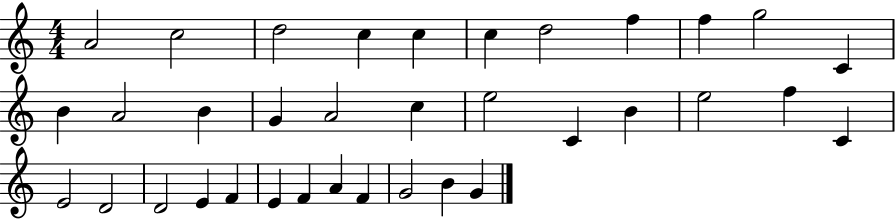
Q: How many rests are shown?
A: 0